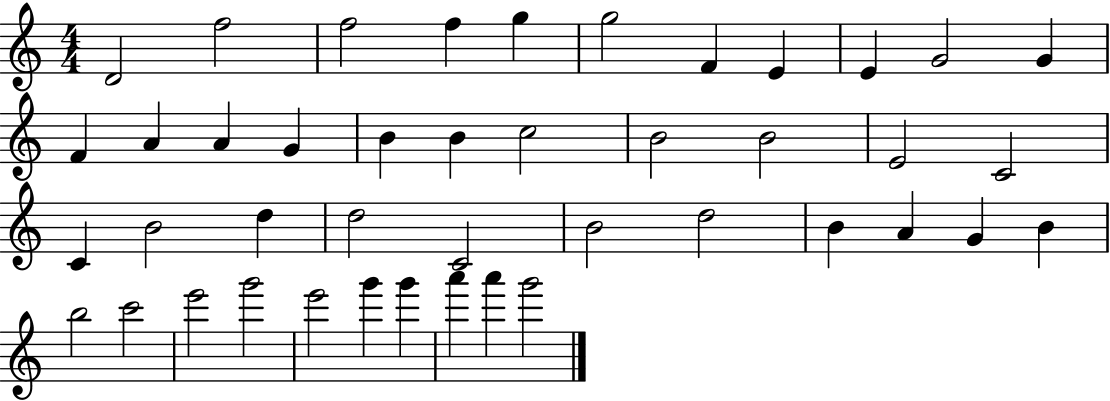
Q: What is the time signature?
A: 4/4